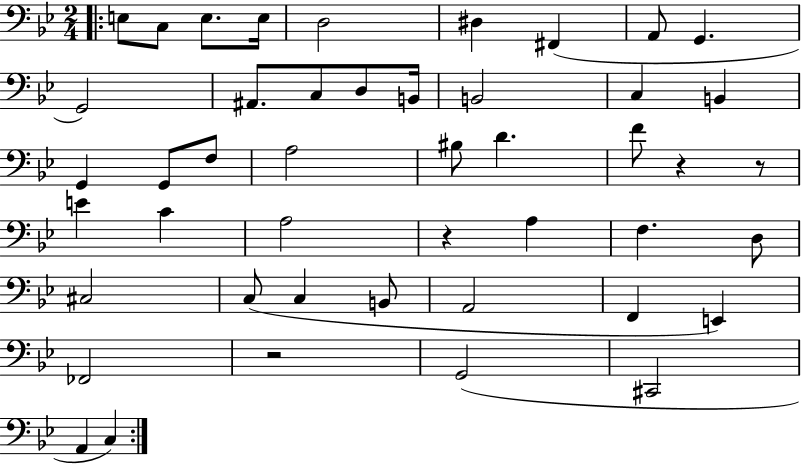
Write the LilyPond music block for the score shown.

{
  \clef bass
  \numericTimeSignature
  \time 2/4
  \key bes \major
  \repeat volta 2 { \bar ".|:" e8 c8 e8. e16 | d2 | dis4 fis,4( | a,8 g,4. | \break g,2) | ais,8. c8 d8 b,16 | b,2 | c4 b,4 | \break g,4 g,8 f8 | a2 | bis8 d'4. | f'8 r4 r8 | \break e'4 c'4 | a2 | r4 a4 | f4. d8 | \break cis2 | c8( c4 b,8 | a,2 | f,4 e,4) | \break fes,2 | r2 | g,2( | cis,2 | \break a,4 c4) | }
}